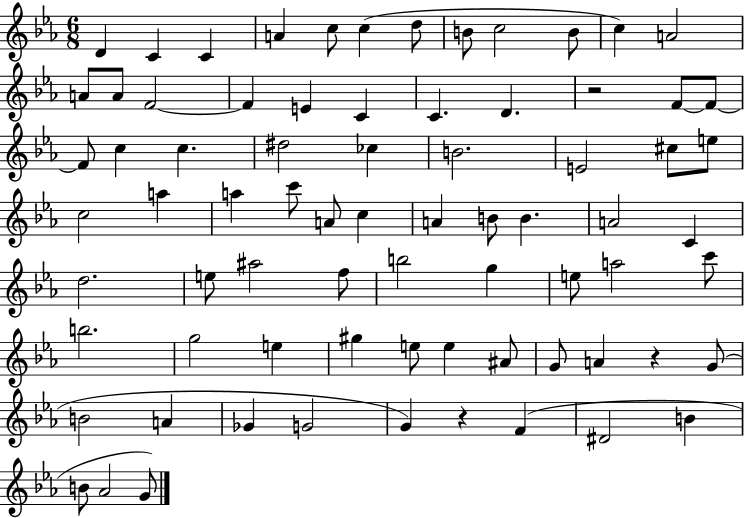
D4/q C4/q C4/q A4/q C5/e C5/q D5/e B4/e C5/h B4/e C5/q A4/h A4/e A4/e F4/h F4/q E4/q C4/q C4/q. D4/q. R/h F4/e F4/e F4/e C5/q C5/q. D#5/h Cb5/q B4/h. E4/h C#5/e E5/e C5/h A5/q A5/q C6/e A4/e C5/q A4/q B4/e B4/q. A4/h C4/q D5/h. E5/e A#5/h F5/e B5/h G5/q E5/e A5/h C6/e B5/h. G5/h E5/q G#5/q E5/e E5/q A#4/e G4/e A4/q R/q G4/e B4/h A4/q Gb4/q G4/h G4/q R/q F4/q D#4/h B4/q B4/e Ab4/h G4/e